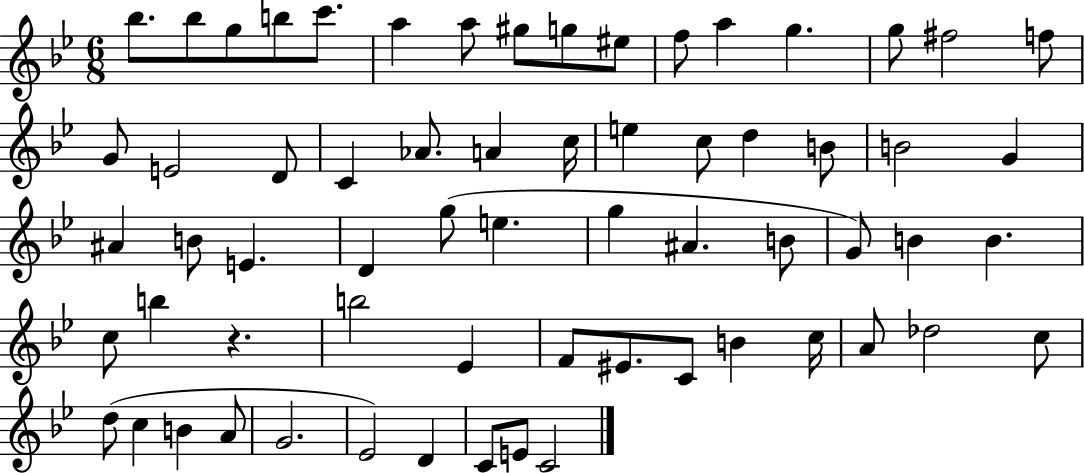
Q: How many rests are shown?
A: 1